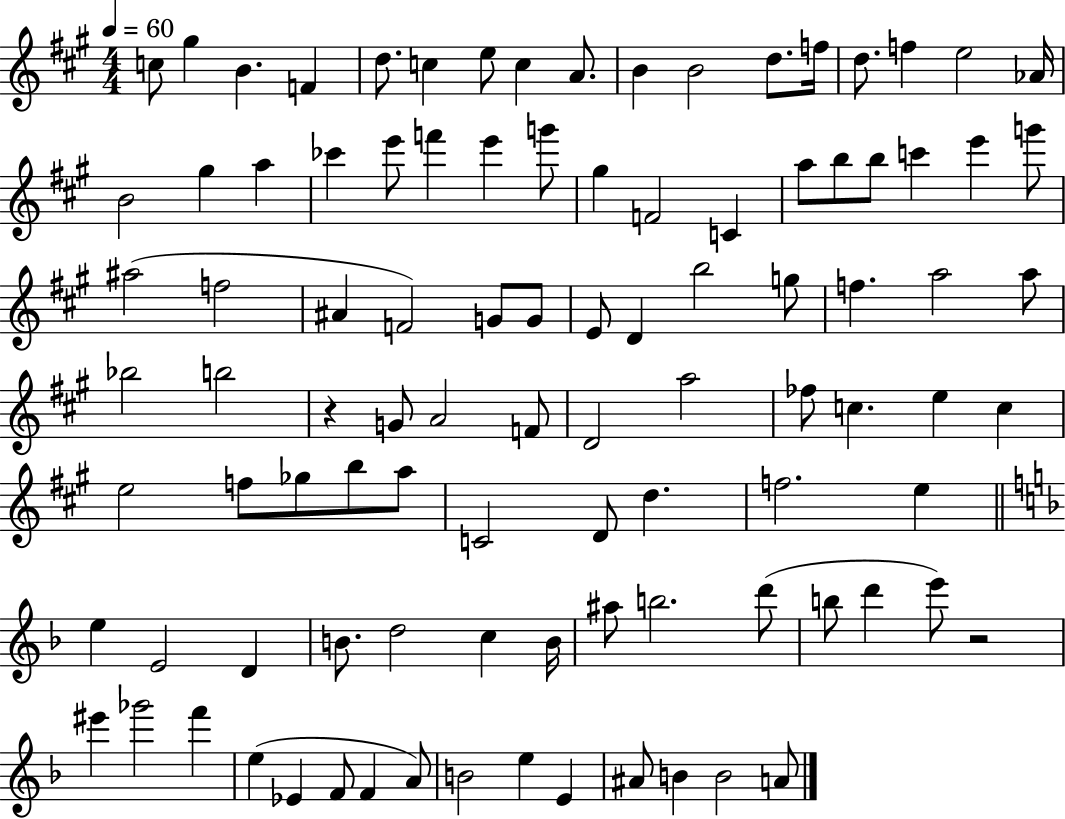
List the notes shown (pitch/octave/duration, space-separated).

C5/e G#5/q B4/q. F4/q D5/e. C5/q E5/e C5/q A4/e. B4/q B4/h D5/e. F5/s D5/e. F5/q E5/h Ab4/s B4/h G#5/q A5/q Cb6/q E6/e F6/q E6/q G6/e G#5/q F4/h C4/q A5/e B5/e B5/e C6/q E6/q G6/e A#5/h F5/h A#4/q F4/h G4/e G4/e E4/e D4/q B5/h G5/e F5/q. A5/h A5/e Bb5/h B5/h R/q G4/e A4/h F4/e D4/h A5/h Fb5/e C5/q. E5/q C5/q E5/h F5/e Gb5/e B5/e A5/e C4/h D4/e D5/q. F5/h. E5/q E5/q E4/h D4/q B4/e. D5/h C5/q B4/s A#5/e B5/h. D6/e B5/e D6/q E6/e R/h E#6/q Gb6/h F6/q E5/q Eb4/q F4/e F4/q A4/e B4/h E5/q E4/q A#4/e B4/q B4/h A4/e